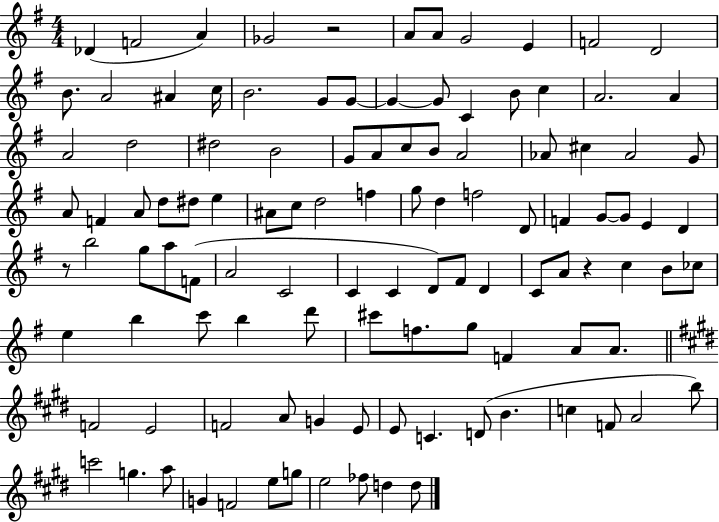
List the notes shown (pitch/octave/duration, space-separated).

Db4/q F4/h A4/q Gb4/h R/h A4/e A4/e G4/h E4/q F4/h D4/h B4/e. A4/h A#4/q C5/s B4/h. G4/e G4/e G4/q G4/e C4/q B4/e C5/q A4/h. A4/q A4/h D5/h D#5/h B4/h G4/e A4/e C5/e B4/e A4/h Ab4/e C#5/q Ab4/h G4/e A4/e F4/q A4/e D5/e D#5/e E5/q A#4/e C5/e D5/h F5/q G5/e D5/q F5/h D4/e F4/q G4/e G4/e E4/q D4/q R/e B5/h G5/e A5/e F4/e A4/h C4/h C4/q C4/q D4/e F#4/e D4/q C4/e A4/e R/q C5/q B4/e Cb5/e E5/q B5/q C6/e B5/q D6/e C#6/e F5/e. G5/e F4/q A4/e A4/e. F4/h E4/h F4/h A4/e G4/q E4/e E4/e C4/q. D4/e B4/q. C5/q F4/e A4/h B5/e C6/h G5/q. A5/e G4/q F4/h E5/e G5/e E5/h Fb5/e D5/q D5/e